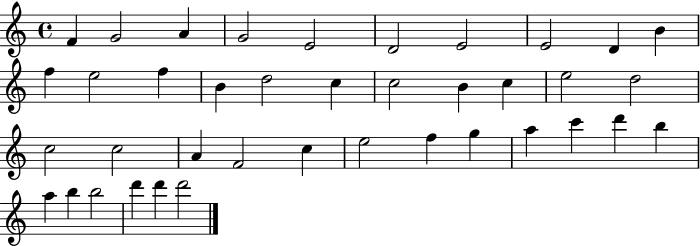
X:1
T:
M:C
L:1/8
K:C
F2 G4 A2 | G4 E4 | D4 E4 | E4 D2 B2 |
f2 e4 f2 | B2 d4 c2 | c4 B2 c2 | e4 d4 |
c4 c4 | A2 F4 c2 | e4 f2 g2 | a2 c'2 d'2 b2 |
a2 b2 b4 | d'2 d'2 d'4 |]